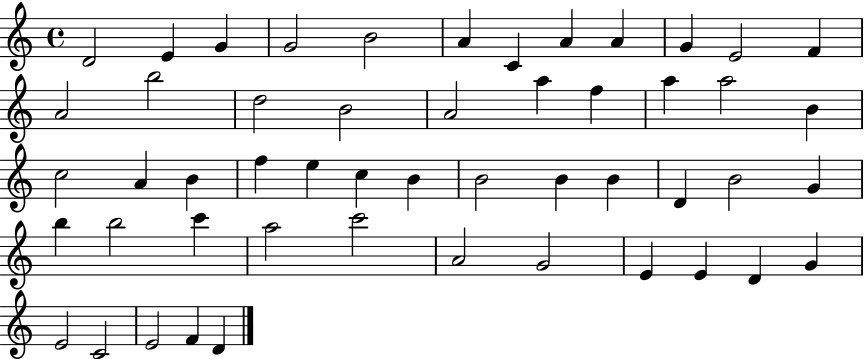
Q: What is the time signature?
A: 4/4